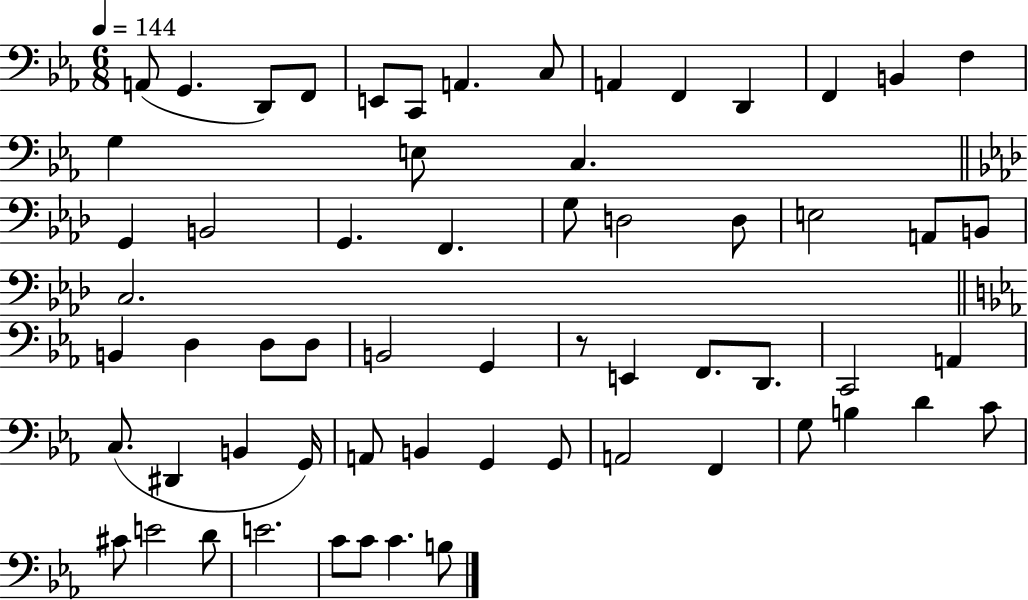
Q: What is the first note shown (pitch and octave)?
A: A2